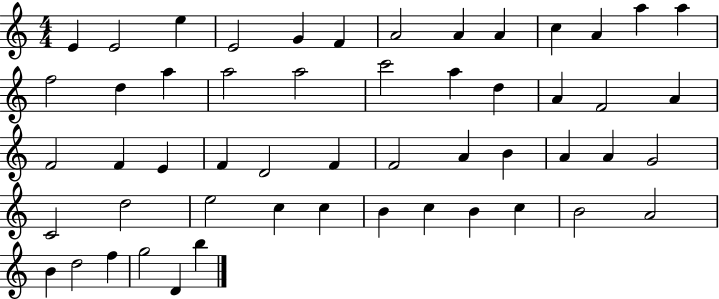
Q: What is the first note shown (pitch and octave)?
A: E4